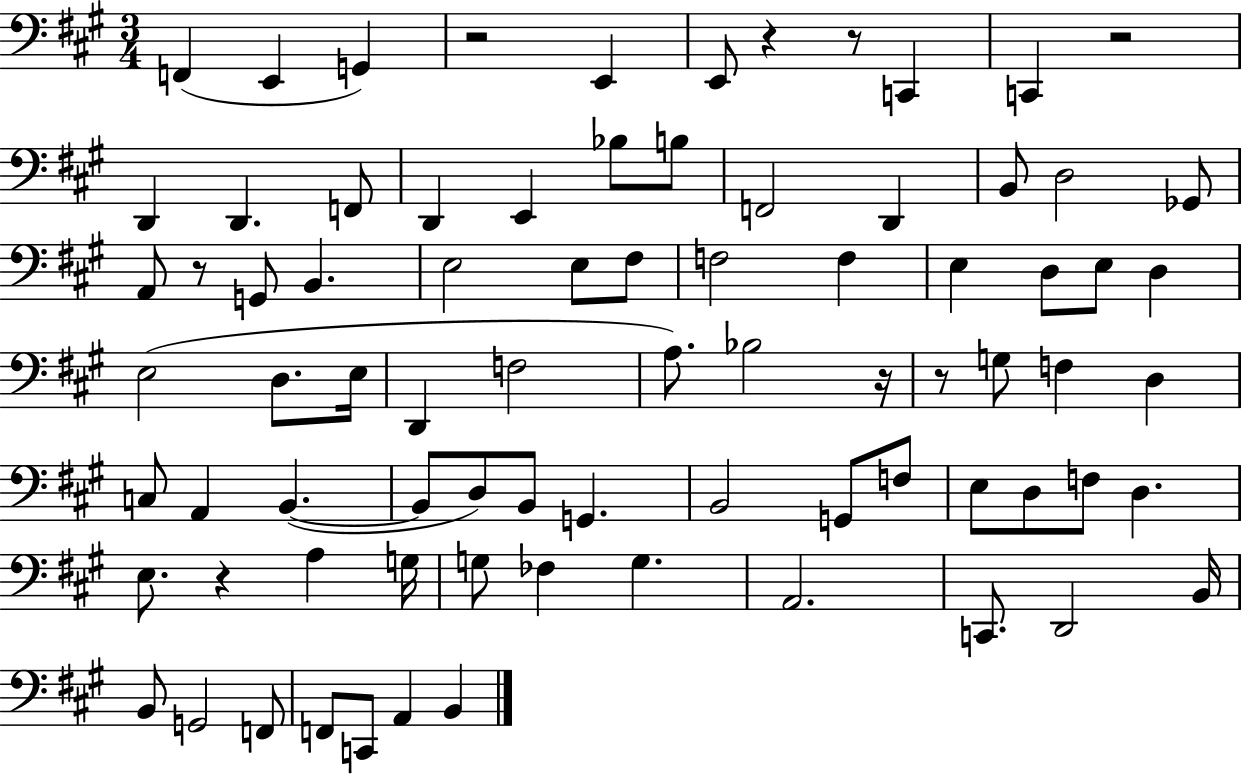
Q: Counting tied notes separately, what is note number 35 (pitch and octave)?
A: D2